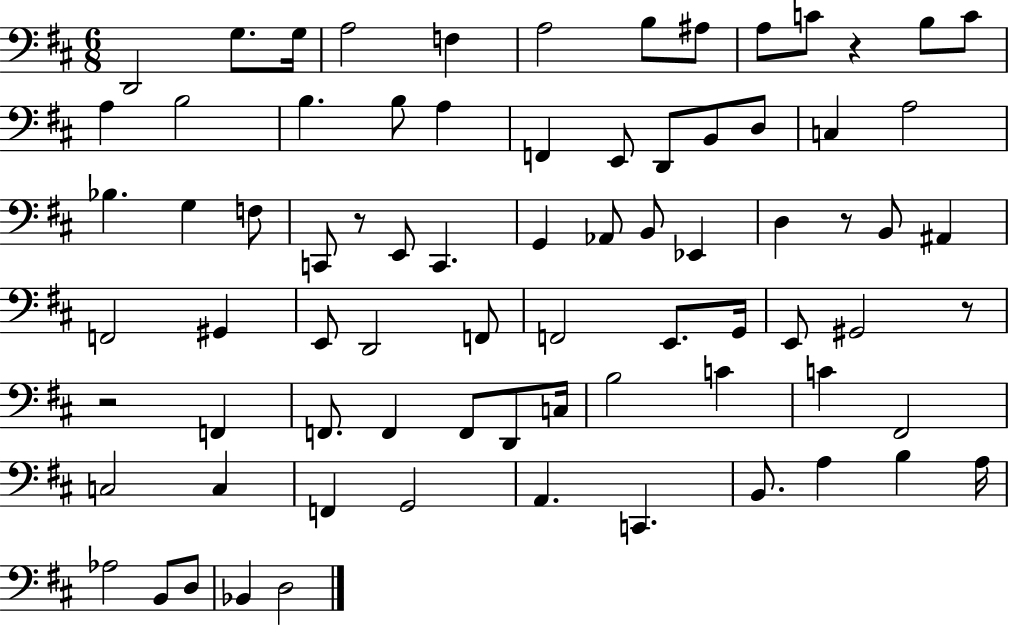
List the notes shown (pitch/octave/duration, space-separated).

D2/h G3/e. G3/s A3/h F3/q A3/h B3/e A#3/e A3/e C4/e R/q B3/e C4/e A3/q B3/h B3/q. B3/e A3/q F2/q E2/e D2/e B2/e D3/e C3/q A3/h Bb3/q. G3/q F3/e C2/e R/e E2/e C2/q. G2/q Ab2/e B2/e Eb2/q D3/q R/e B2/e A#2/q F2/h G#2/q E2/e D2/h F2/e F2/h E2/e. G2/s E2/e G#2/h R/e R/h F2/q F2/e. F2/q F2/e D2/e C3/s B3/h C4/q C4/q F#2/h C3/h C3/q F2/q G2/h A2/q. C2/q. B2/e. A3/q B3/q A3/s Ab3/h B2/e D3/e Bb2/q D3/h